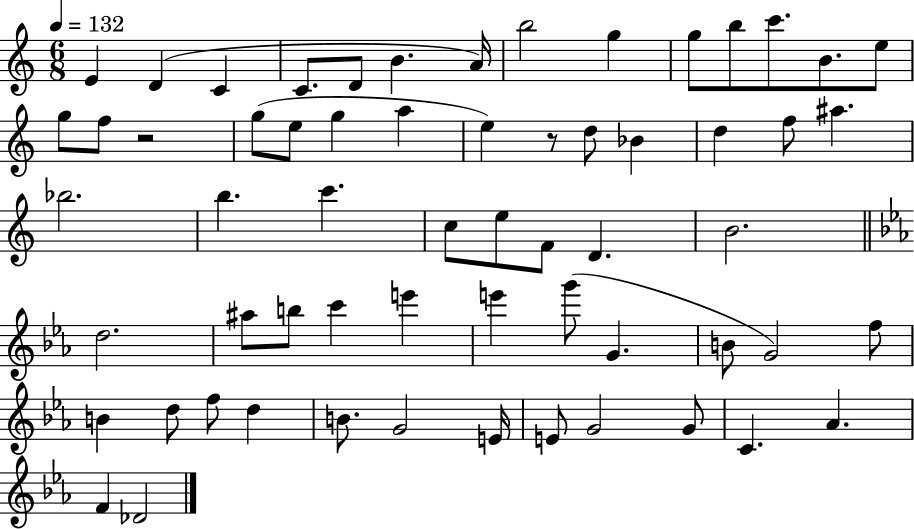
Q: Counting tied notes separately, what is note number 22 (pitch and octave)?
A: D5